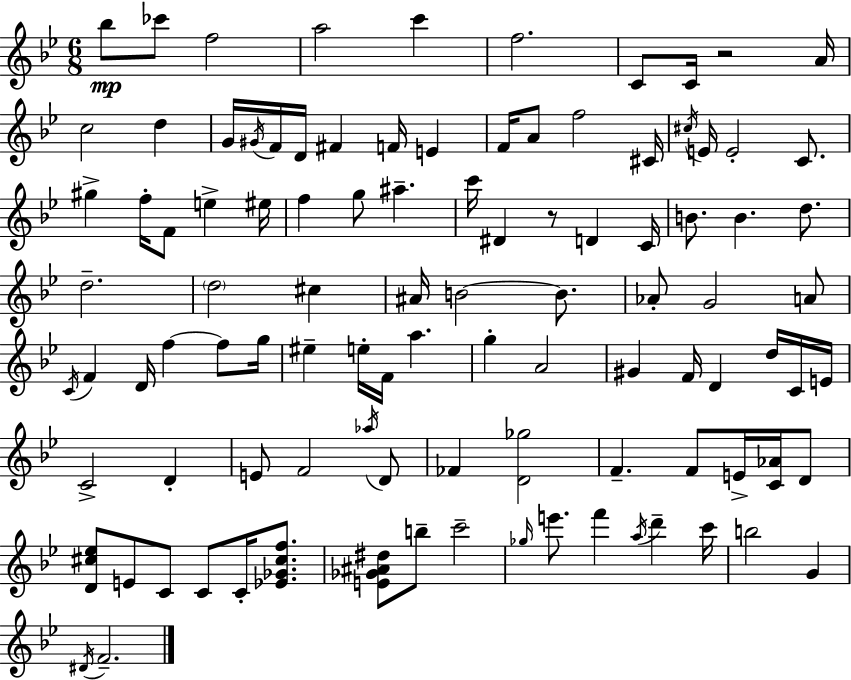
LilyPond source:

{
  \clef treble
  \numericTimeSignature
  \time 6/8
  \key g \minor
  bes''8\mp ces'''8 f''2 | a''2 c'''4 | f''2. | c'8 c'16 r2 a'16 | \break c''2 d''4 | g'16 \acciaccatura { gis'16 } f'16 d'16 fis'4 f'16 e'4 | f'16 a'8 f''2 cis'16 | \acciaccatura { cis''16 } e'16 e'2-. c'8. | \break gis''4-> f''16-. f'8 e''4-> eis''16 | f''4 g''8 ais''4.-- | c'''16 dis'4 r8 d'4 c'16 | b'8. b'4. d''8. | \break d''2.-- | \parenthesize d''2 cis''4 | ais'16 b'2~ b'8. | aes'8-. g'2 a'8 | \break \acciaccatura { c'16 } f'4 d'16 f''4~ f''8 g''16 | eis''4-- e''16-. f'16 a''4. | g''4-. a'2 | gis'4 f'16 d'4 d''16 c'16 e'16 | \break c'2-> d'4-. | e'8 f'2 \acciaccatura { aes''16 } d'8 | fes'4 <d' ges''>2 | f'4.-- f'8 e'16-> <c' aes'>16 d'8 | \break <d' cis'' ees''>8 e'8 c'8 c'8 c'16-. <ees' ges' cis'' f''>8. | <e' ges' ais' dis''>8 b''8-- c'''2-- | \grace { ges''16 } e'''8. f'''4 \acciaccatura { a''16 } d'''4-- c'''16 | b''2 g'4 | \break \acciaccatura { dis'16 } f'2.-- | \bar "|."
}